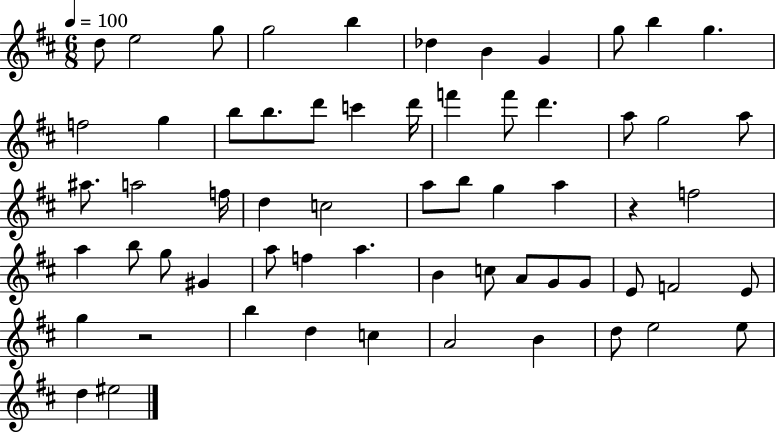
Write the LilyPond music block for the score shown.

{
  \clef treble
  \numericTimeSignature
  \time 6/8
  \key d \major
  \tempo 4 = 100
  d''8 e''2 g''8 | g''2 b''4 | des''4 b'4 g'4 | g''8 b''4 g''4. | \break f''2 g''4 | b''8 b''8. d'''8 c'''4 d'''16 | f'''4 f'''8 d'''4. | a''8 g''2 a''8 | \break ais''8. a''2 f''16 | d''4 c''2 | a''8 b''8 g''4 a''4 | r4 f''2 | \break a''4 b''8 g''8 gis'4 | a''8 f''4 a''4. | b'4 c''8 a'8 g'8 g'8 | e'8 f'2 e'8 | \break g''4 r2 | b''4 d''4 c''4 | a'2 b'4 | d''8 e''2 e''8 | \break d''4 eis''2 | \bar "|."
}